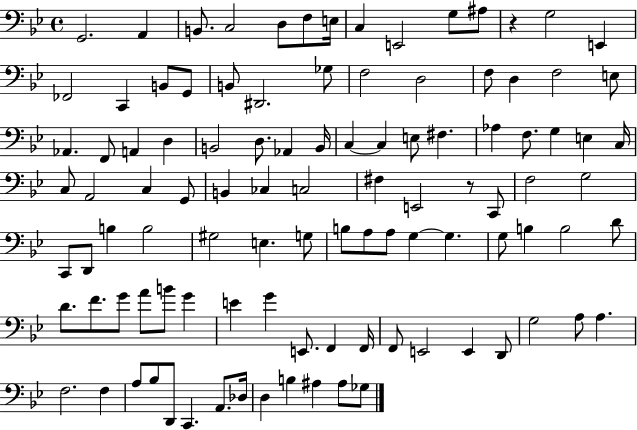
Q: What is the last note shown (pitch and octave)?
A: Gb3